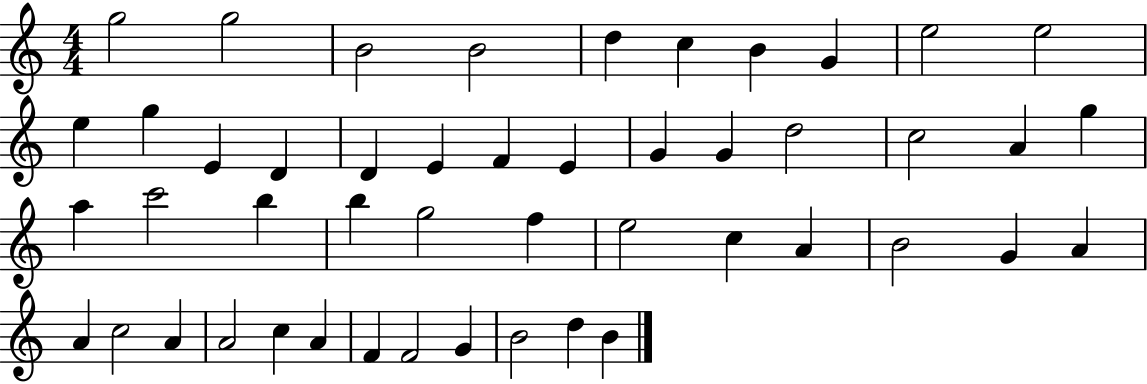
{
  \clef treble
  \numericTimeSignature
  \time 4/4
  \key c \major
  g''2 g''2 | b'2 b'2 | d''4 c''4 b'4 g'4 | e''2 e''2 | \break e''4 g''4 e'4 d'4 | d'4 e'4 f'4 e'4 | g'4 g'4 d''2 | c''2 a'4 g''4 | \break a''4 c'''2 b''4 | b''4 g''2 f''4 | e''2 c''4 a'4 | b'2 g'4 a'4 | \break a'4 c''2 a'4 | a'2 c''4 a'4 | f'4 f'2 g'4 | b'2 d''4 b'4 | \break \bar "|."
}